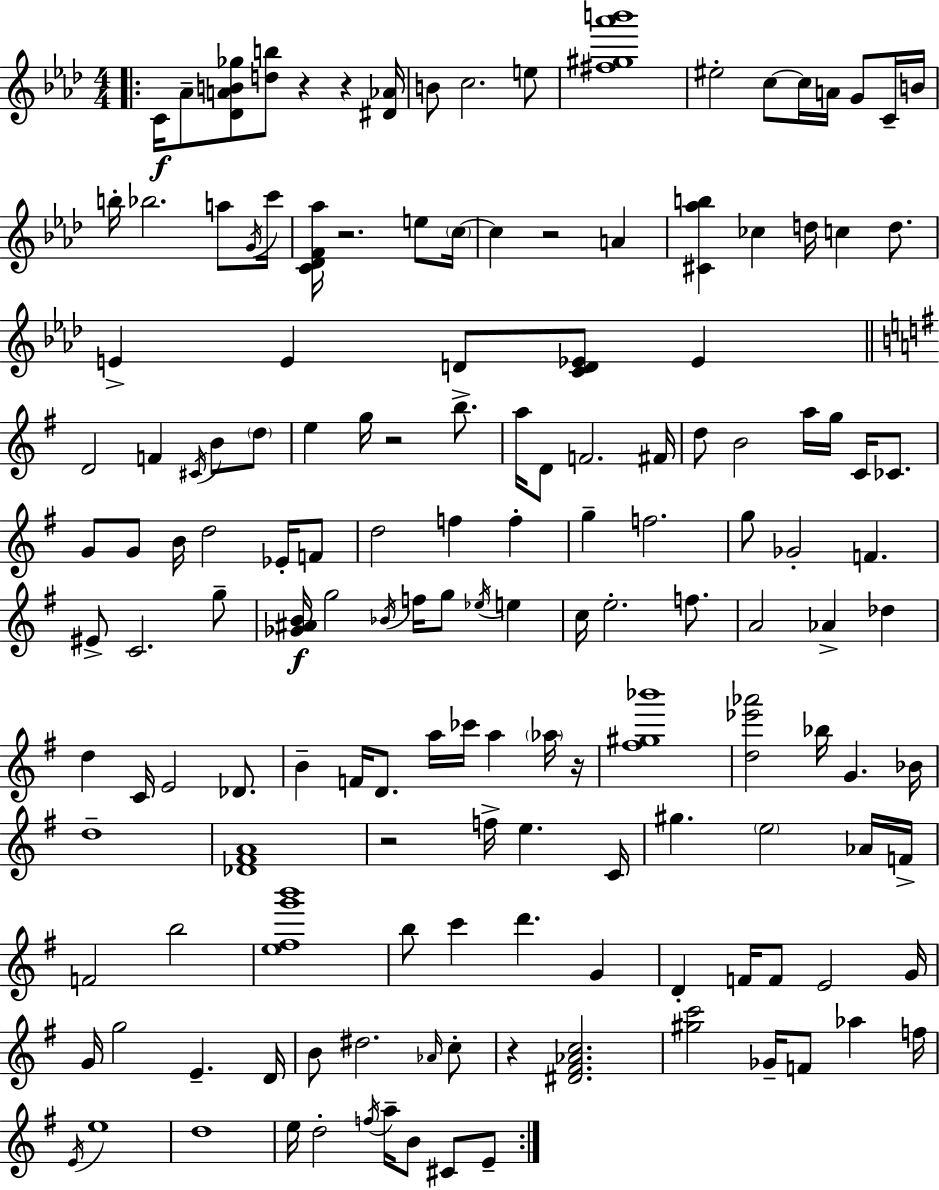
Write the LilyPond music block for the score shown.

{
  \clef treble
  \numericTimeSignature
  \time 4/4
  \key aes \major
  \repeat volta 2 { \bar ".|:" c'16\f aes'8-- <des' a' b' ges''>8 <d'' b''>8 r4 r4 <dis' aes'>16 | b'8 c''2. e''8 | <fis'' gis'' aes''' b'''>1 | eis''2-. c''8~ c''16 a'16 g'8 c'16-- b'16 | \break b''16-. bes''2. a''8 \acciaccatura { g'16 } c'''16 | <c' des' f' aes''>16 r2. e''8 \parenthesize c''16~ | c''4 r2 a'4 | <cis' aes'' b''>4 ces''4 d''16 c''4 d''8. | \break e'4-> e'4 d'8 <c' d' ees'>8 ees'4 | \bar "||" \break \key e \minor d'2 f'4 \acciaccatura { cis'16 } b'8 \parenthesize d''8 | e''4 g''16 r2 b''8.-> | a''16 d'8 f'2. fis'16 | d''8 b'2 a''16 g''16 c'16 ces'8. | \break g'8 g'8 b'16 d''2 ees'16-. f'8 | d''2 f''4 f''4-. | g''4-- f''2. | g''8 ges'2-. f'4. | \break eis'8-> c'2. g''8-- | <ges' ais' b'>16\f g''2 \acciaccatura { bes'16 } f''16 g''8 \acciaccatura { ees''16 } e''4 | c''16 e''2.-. f''8. | a'2 aes'4-> des''4 | \break d''4 c'16 e'2 des'8. | b'4-- f'16 d'8. a''16 ces'''16 a''4 \parenthesize aes''16 r16 | <fis'' gis'' bes'''>1 | <d'' ees''' aes'''>2 bes''16 g'4. bes'16 | \break d''1-- | <des' fis' a'>1 | r2 f''16-> e''4. c'16 | gis''4. \parenthesize e''2 aes'16 f'16-> | \break f'2 b''2 | <e'' fis'' g''' b'''>1 | b''8 c'''4 d'''4. g'4 | d'4-. f'16 f'8 e'2 g'16 | \break g'16 g''2 e'4.-- d'16 | b'8 dis''2. \grace { aes'16 } c''8-. | r4 <dis' fis' aes' c''>2. | <gis'' c'''>2 ges'16-- f'8 aes''4 f''16 | \break \acciaccatura { e'16 } e''1 | d''1 | e''16 d''2-. \acciaccatura { f''16 } a''16-- b'8 cis'8 e'8-- | }
}